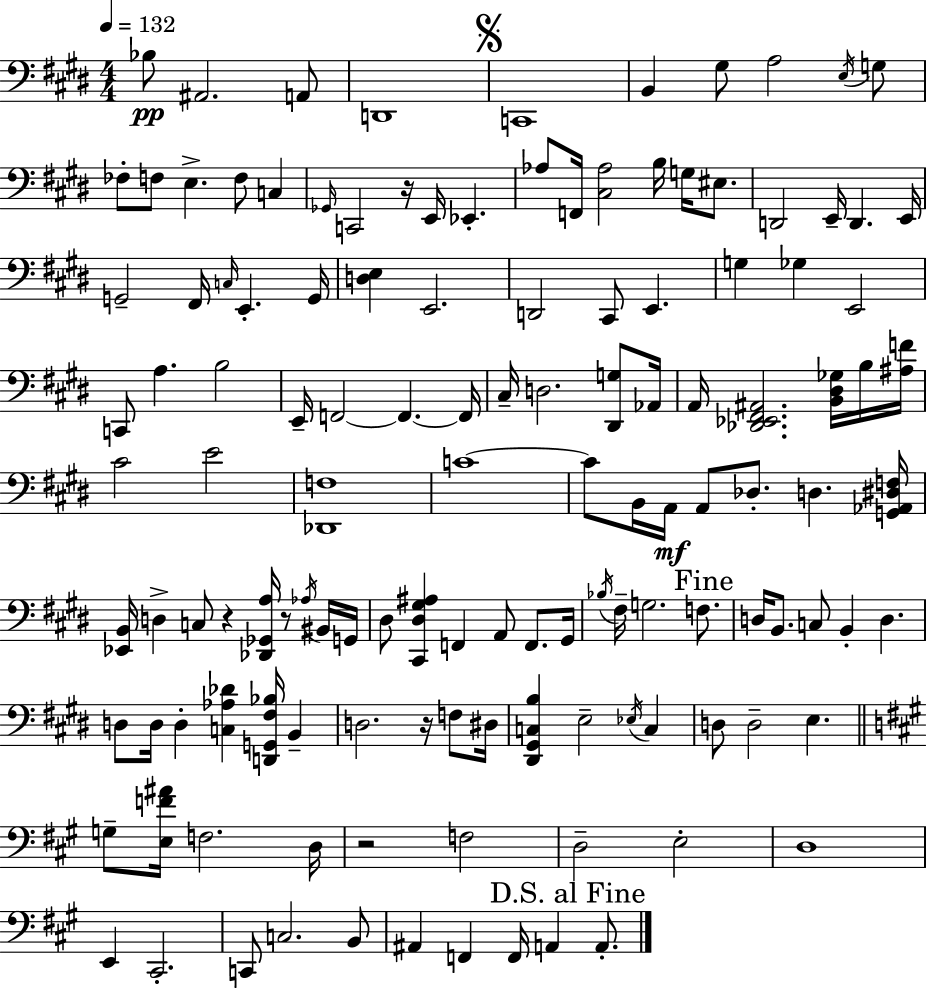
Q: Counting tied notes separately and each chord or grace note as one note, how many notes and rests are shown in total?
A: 130